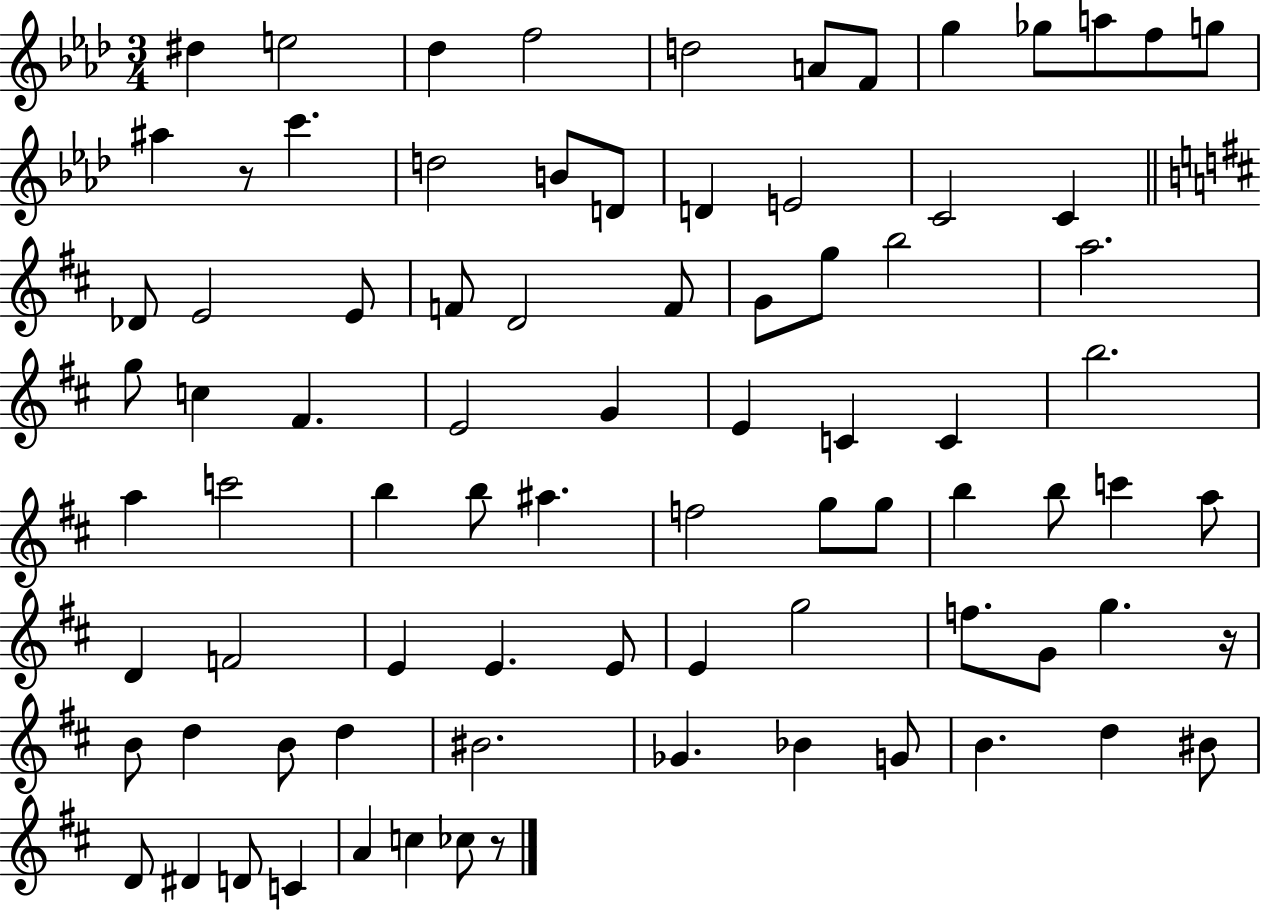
X:1
T:
M:3/4
L:1/8
K:Ab
^d2 =e4 | d2 f4 | =d4 =A F | g2 _g =a f =g |
^a2 z c'3 | =d4 =B =D | =D2 =E4 | C4 C2 ||
K:Bm
_D E4 E | =F D4 =F | G g b4 | a6 |
g =c2 F3 | E4 G2 | E2 =C2 =C2 | b6 |
a2 =c'4 | b2 b ^a3 | =f4 g g | b2 b =c'2 a |
D2 =F4 | E2 E3 E | E2 g4 | =f3/2 G g3 z/2 |
B d2 B d2 | ^B6 | _G3 _B2 =G | B3 d2 ^B |
D ^D2 =D =C2 | A2 =c2 _c z |]